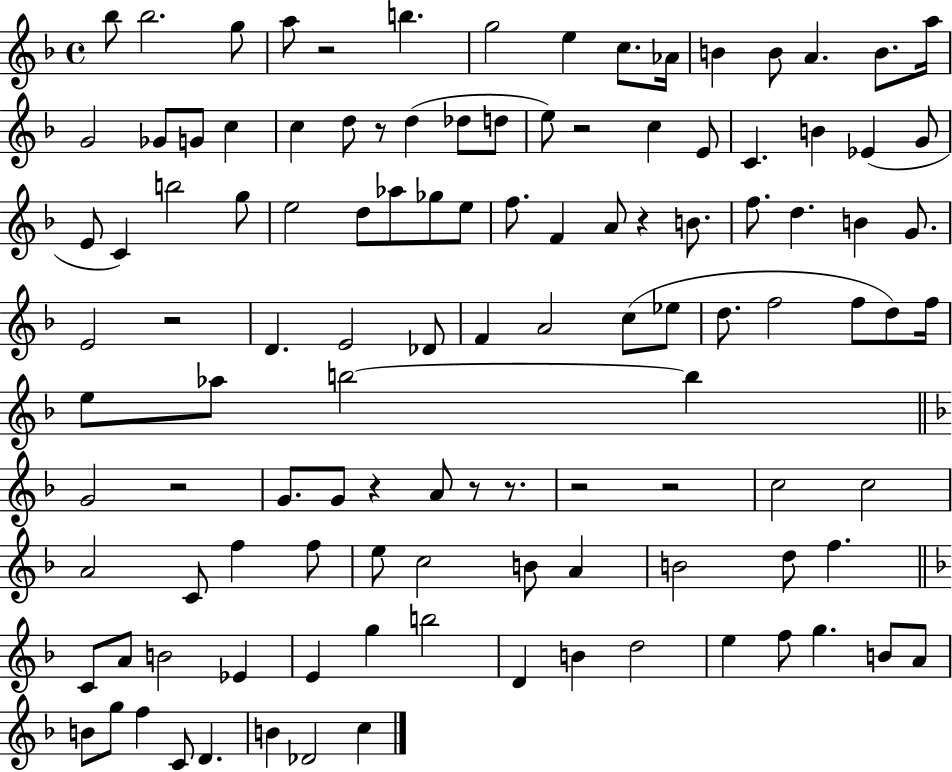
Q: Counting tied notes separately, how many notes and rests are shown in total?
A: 115